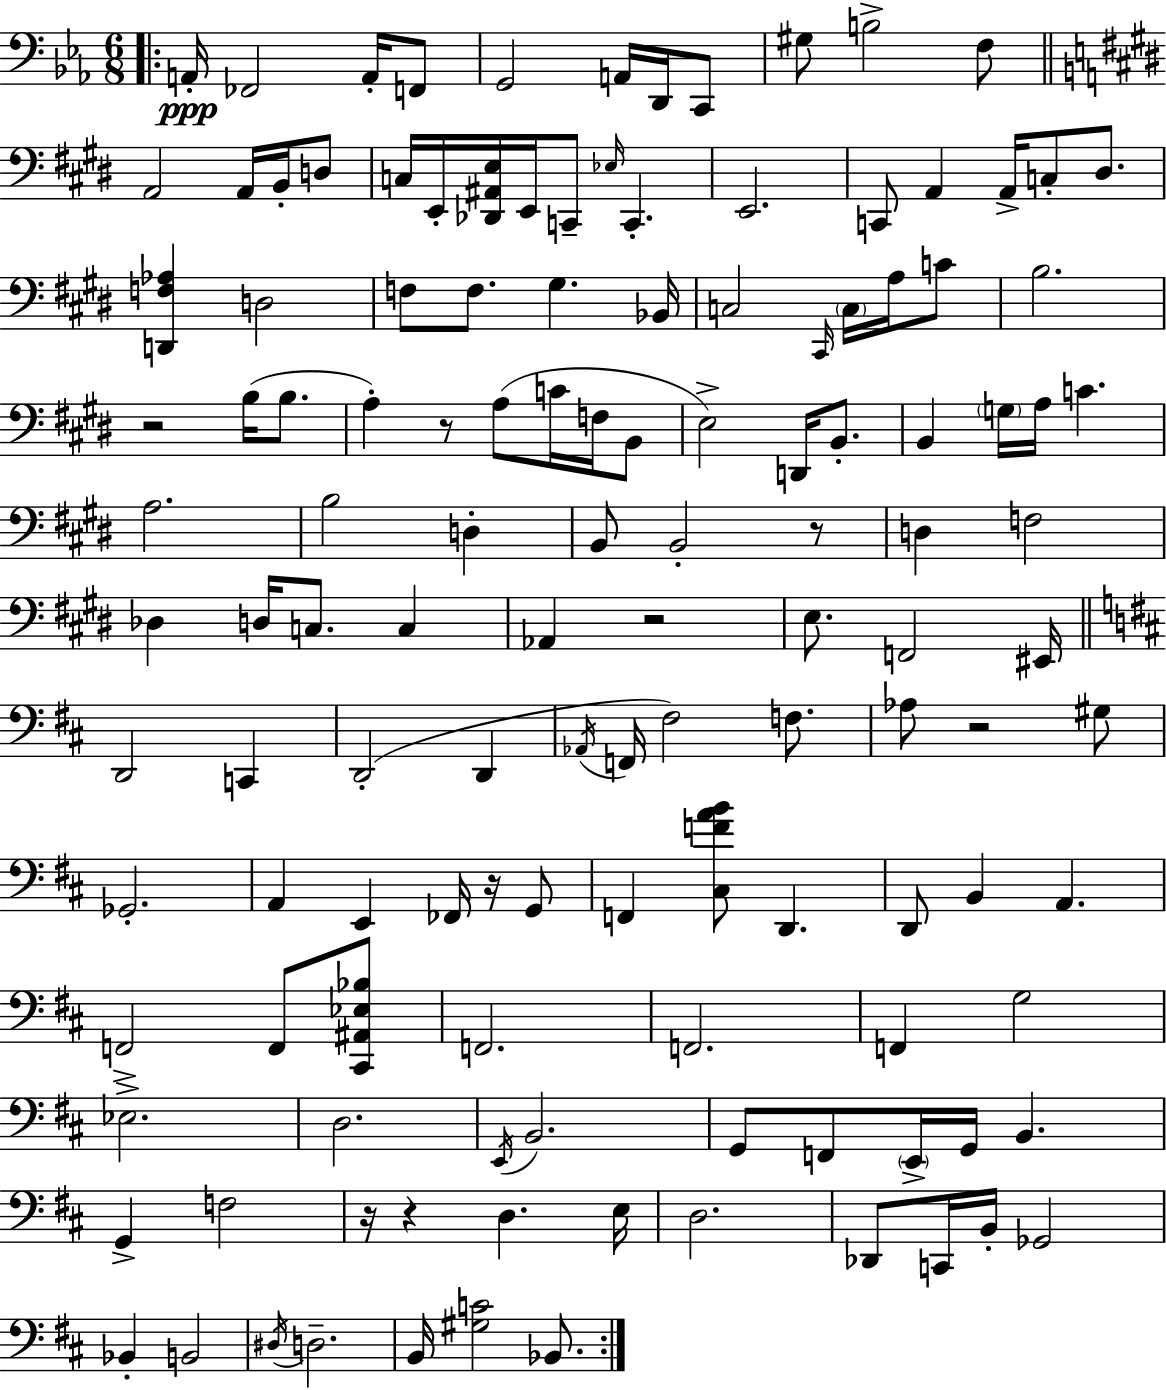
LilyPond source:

{
  \clef bass
  \numericTimeSignature
  \time 6/8
  \key ees \major
  \repeat volta 2 { \bar ".|:" a,16-.\ppp fes,2 a,16-. f,8 | g,2 a,16 d,16 c,8 | gis8 b2-> f8 | \bar "||" \break \key e \major a,2 a,16 b,16-. d8 | c16 e,16-. <des, ais, e>16 e,16 c,8-- \grace { ees16 } c,4.-. | e,2. | c,8 a,4 a,16-> c8-. dis8. | \break <d, f aes>4 d2 | f8 f8. gis4. bes,16 | c2 \grace { cis,16 } \parenthesize c16 a16 c'8 | b2. | \break r2 b16( b8. | a4-.) r8 a8( c'16 f16 b,8 | e2->) d,16 b,8.-. | b,4 \parenthesize g16 a16 c'4. | \break a2. | b2 d4-. | b,8 b,2-. r8 | d4 f2 | \break des4 d16 c8. c4 | aes,4 r2 | e8. f,2 eis,16 | \bar "||" \break \key b \minor d,2 c,4 | d,2-.( d,4 | \acciaccatura { aes,16 } f,16 fis2) f8. | aes8 r2 gis8 | \break ges,2.-. | a,4 e,4 fes,16 r16 g,8 | f,4 <cis f' a' b'>8 d,4. | d,8 b,4 a,4. | \break f,2-> f,8 <cis, ais, ees bes>8 | f,2. | f,2. | f,4 g2 | \break ees2.-> | d2. | \acciaccatura { e,16 } b,2. | g,8 f,8 \parenthesize e,16-> g,16 b,4. | \break g,4-> f2 | r16 r4 d4. e16 | d2. | des,8 c,16 b,16-. ges,2 | \break bes,4-. b,2 | \acciaccatura { dis16 } d2.-- | b,16 <gis c'>2 bes,8. | }
}